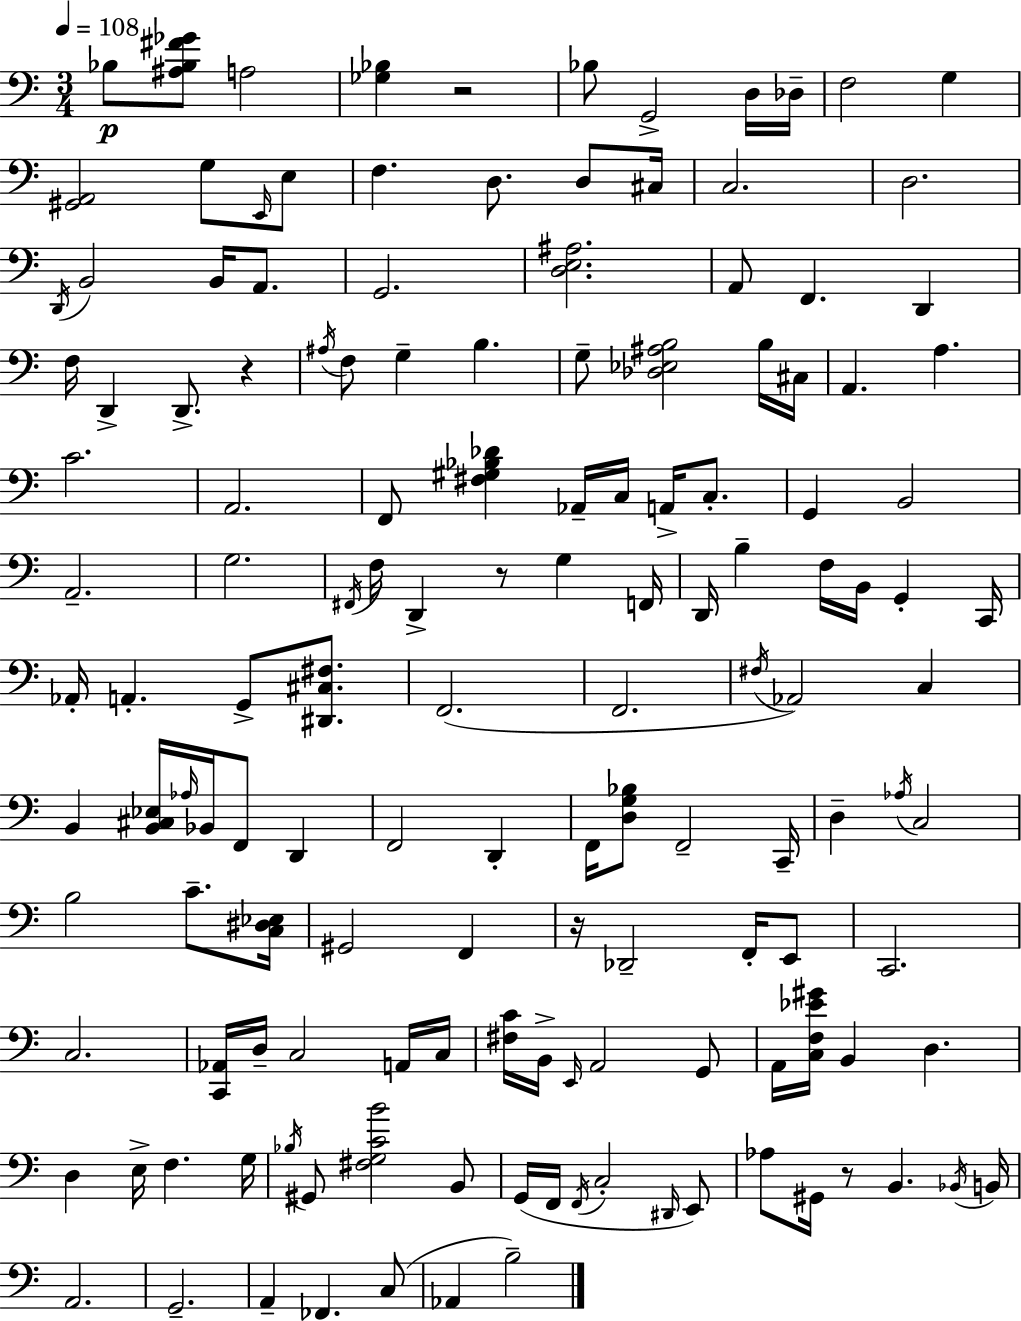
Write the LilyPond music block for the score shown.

{
  \clef bass
  \numericTimeSignature
  \time 3/4
  \key a \minor
  \tempo 4 = 108
  bes8\p <ais bes fis' ges'>8 a2 | <ges bes>4 r2 | bes8 g,2-> d16 des16-- | f2 g4 | \break <gis, a,>2 g8 \grace { e,16 } e8 | f4. d8. d8 cis16 | c2. | d2. | \break \acciaccatura { d,16 } b,2 b,16 a,8. | g,2. | <d e ais>2. | a,8 f,4. d,4 | \break f16 d,4-> d,8.-> r4 | \acciaccatura { ais16 } f8 g4-- b4. | g8-- <des ees ais b>2 b16 cis16 | a,4. a4. | \break c'2. | a,2. | f,8 <fis gis bes des'>4 aes,16-- c16 a,16-> c8.-. | g,4 b,2 | \break a,2.-- | g2. | \acciaccatura { fis,16 } f16 d,4-> r8 g4 f,16 | d,16 b4-- f16 b,16 g,4-. c,16 | \break aes,16-. a,4.-. g,8-> <dis, cis fis>8. | f,2.( | f,2. | \acciaccatura { fis16 }) aes,2 c4 | \break b,4 <b, cis ees>16 \grace { aes16 } bes,16 f,8 d,4 | f,2 d,4-. | f,16 <d g bes>8 f,2-- c,16-- | d4-- \acciaccatura { aes16 } c2 | \break b2 c'8.-- <c dis ees>16 | gis,2 f,4 | r16 des,2-- f,16-. e,8 | c,2. | \break c2. | <c, aes,>16 d16-- c2 a,16 c16 | <fis c'>16 b,16-> \grace { e,16 } a,2 g,8 | a,16 <c f ees' gis'>16 b,4 d4. | \break d4 e16-> f4. g16 | \acciaccatura { bes16 } gis,8 <fis g c' b'>2 b,8 | g,16( f,16 \acciaccatura { f,16 } c2-. \grace { dis,16 } e,8) | aes8 gis,16 r8 b,4. \acciaccatura { bes,16 } b,16 | \break a,2. | g,2.-- | a,4-- fes,4. c8( | aes,4 b2--) | \break \bar "|."
}